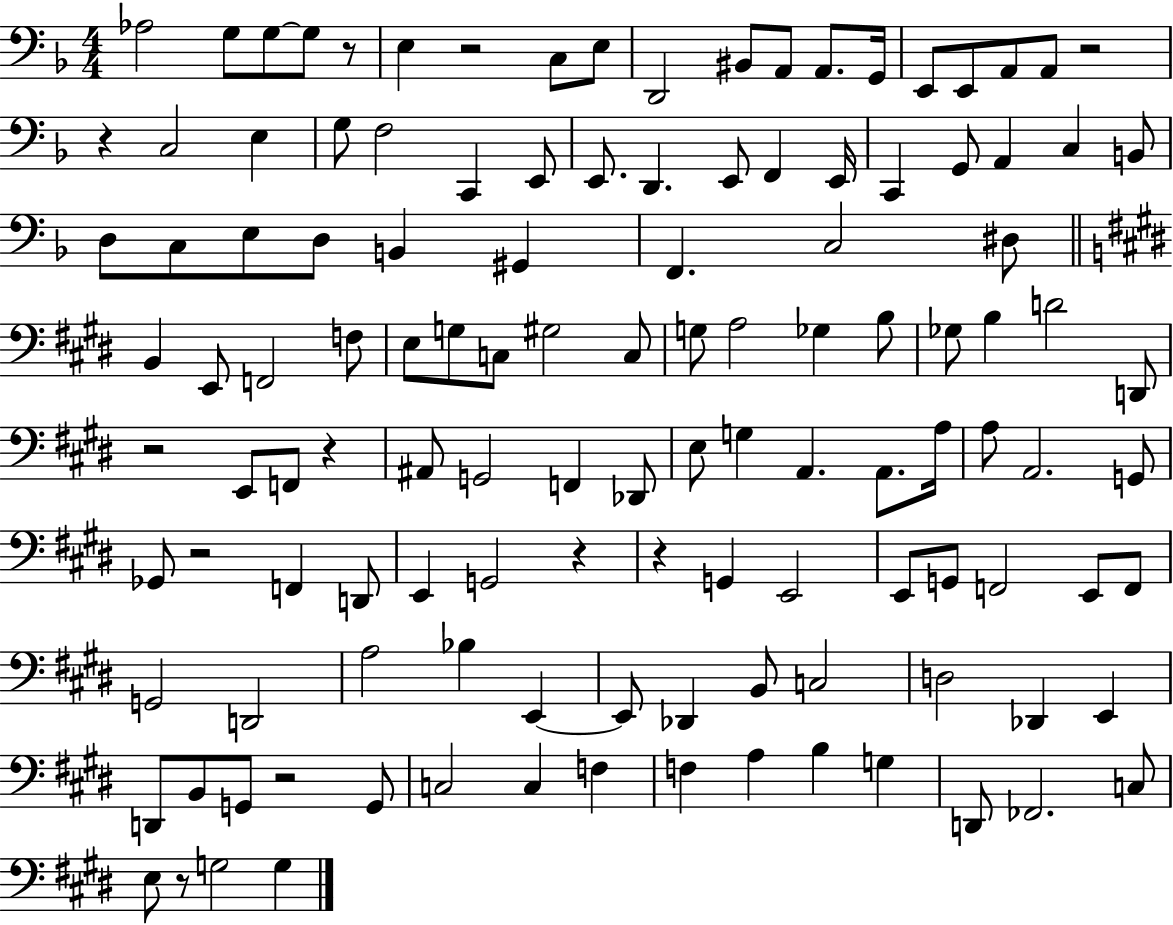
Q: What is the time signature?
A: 4/4